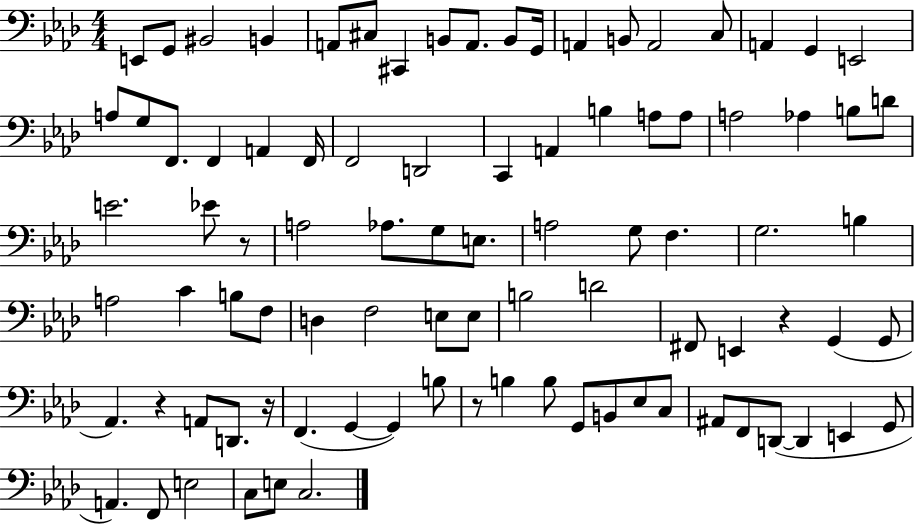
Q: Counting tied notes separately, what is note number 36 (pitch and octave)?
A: E4